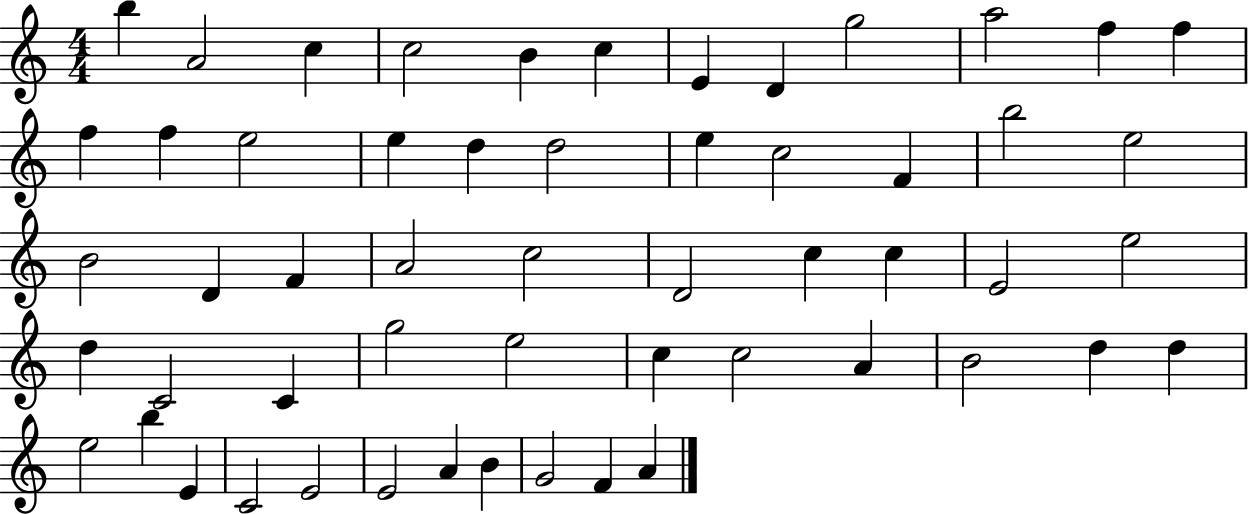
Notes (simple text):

B5/q A4/h C5/q C5/h B4/q C5/q E4/q D4/q G5/h A5/h F5/q F5/q F5/q F5/q E5/h E5/q D5/q D5/h E5/q C5/h F4/q B5/h E5/h B4/h D4/q F4/q A4/h C5/h D4/h C5/q C5/q E4/h E5/h D5/q C4/h C4/q G5/h E5/h C5/q C5/h A4/q B4/h D5/q D5/q E5/h B5/q E4/q C4/h E4/h E4/h A4/q B4/q G4/h F4/q A4/q